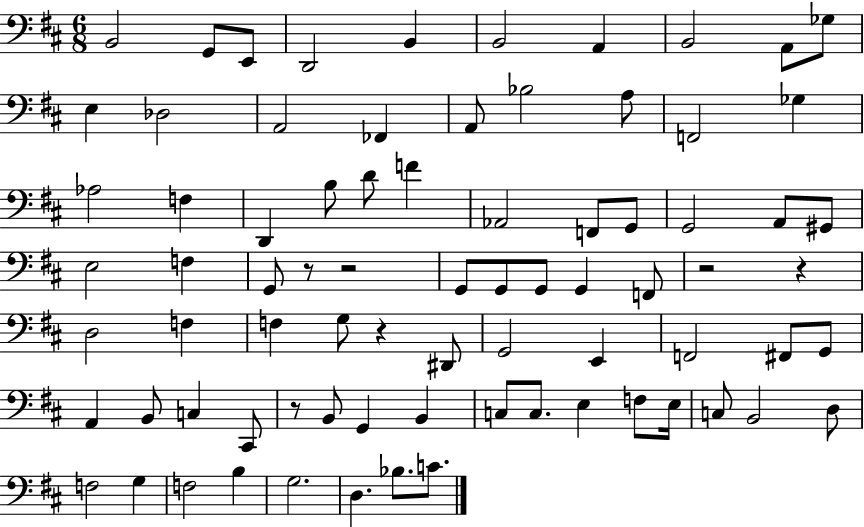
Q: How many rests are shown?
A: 6